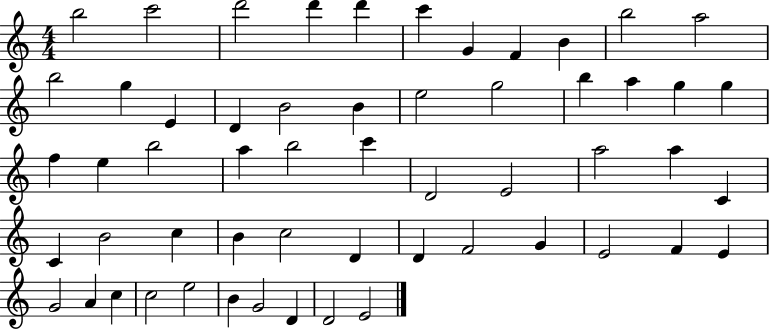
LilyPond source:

{
  \clef treble
  \numericTimeSignature
  \time 4/4
  \key c \major
  b''2 c'''2 | d'''2 d'''4 d'''4 | c'''4 g'4 f'4 b'4 | b''2 a''2 | \break b''2 g''4 e'4 | d'4 b'2 b'4 | e''2 g''2 | b''4 a''4 g''4 g''4 | \break f''4 e''4 b''2 | a''4 b''2 c'''4 | d'2 e'2 | a''2 a''4 c'4 | \break c'4 b'2 c''4 | b'4 c''2 d'4 | d'4 f'2 g'4 | e'2 f'4 e'4 | \break g'2 a'4 c''4 | c''2 e''2 | b'4 g'2 d'4 | d'2 e'2 | \break \bar "|."
}